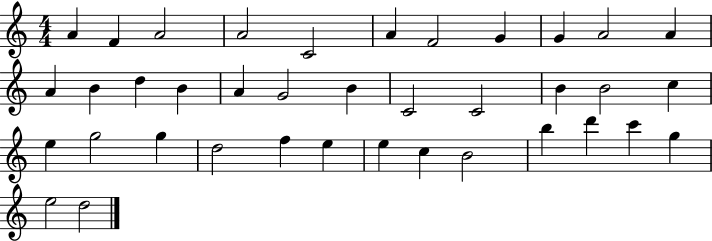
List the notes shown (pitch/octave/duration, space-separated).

A4/q F4/q A4/h A4/h C4/h A4/q F4/h G4/q G4/q A4/h A4/q A4/q B4/q D5/q B4/q A4/q G4/h B4/q C4/h C4/h B4/q B4/h C5/q E5/q G5/h G5/q D5/h F5/q E5/q E5/q C5/q B4/h B5/q D6/q C6/q G5/q E5/h D5/h